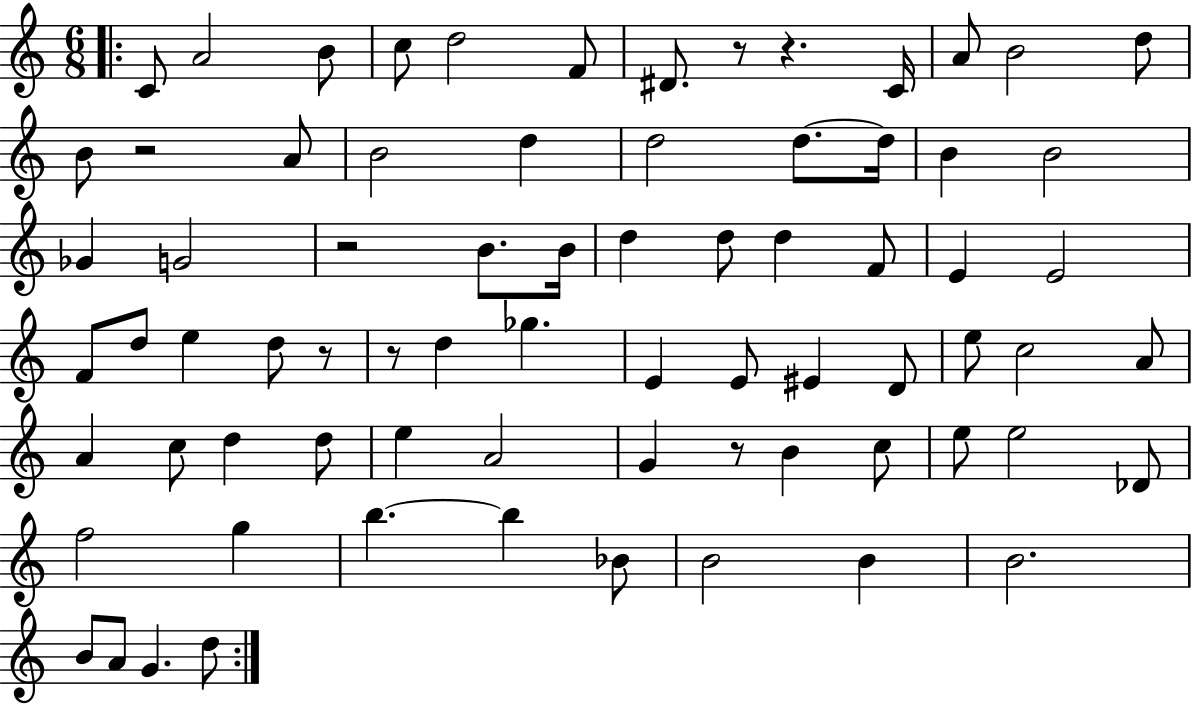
C4/e A4/h B4/e C5/e D5/h F4/e D#4/e. R/e R/q. C4/s A4/e B4/h D5/e B4/e R/h A4/e B4/h D5/q D5/h D5/e. D5/s B4/q B4/h Gb4/q G4/h R/h B4/e. B4/s D5/q D5/e D5/q F4/e E4/q E4/h F4/e D5/e E5/q D5/e R/e R/e D5/q Gb5/q. E4/q E4/e E#4/q D4/e E5/e C5/h A4/e A4/q C5/e D5/q D5/e E5/q A4/h G4/q R/e B4/q C5/e E5/e E5/h Db4/e F5/h G5/q B5/q. B5/q Bb4/e B4/h B4/q B4/h. B4/e A4/e G4/q. D5/e